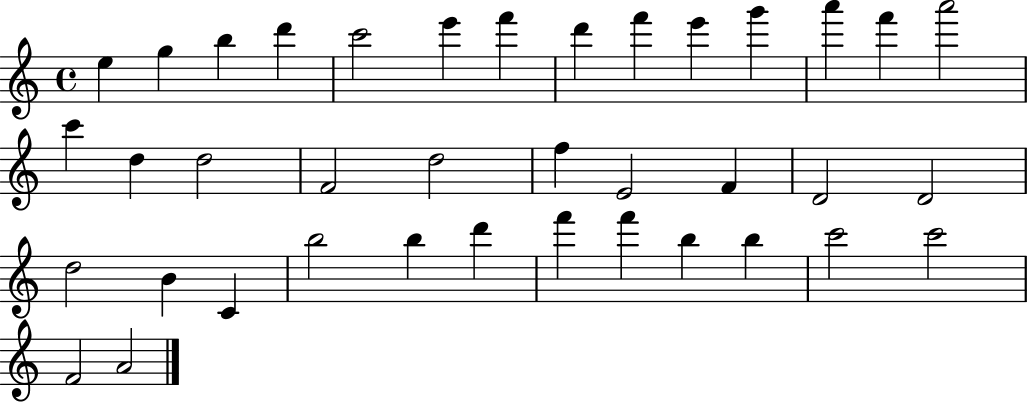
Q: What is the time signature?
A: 4/4